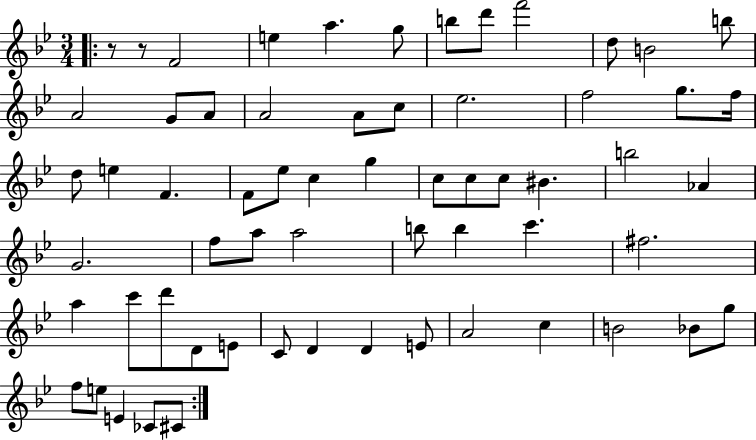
{
  \clef treble
  \numericTimeSignature
  \time 3/4
  \key bes \major
  \repeat volta 2 { \bar ".|:" r8 r8 f'2 | e''4 a''4. g''8 | b''8 d'''8 f'''2 | d''8 b'2 b''8 | \break a'2 g'8 a'8 | a'2 a'8 c''8 | ees''2. | f''2 g''8. f''16 | \break d''8 e''4 f'4. | f'8 ees''8 c''4 g''4 | c''8 c''8 c''8 bis'4. | b''2 aes'4 | \break g'2. | f''8 a''8 a''2 | b''8 b''4 c'''4. | fis''2. | \break a''4 c'''8 d'''8 d'8 e'8 | c'8 d'4 d'4 e'8 | a'2 c''4 | b'2 bes'8 g''8 | \break f''8 e''8 e'4 ces'8 cis'8 | }
}